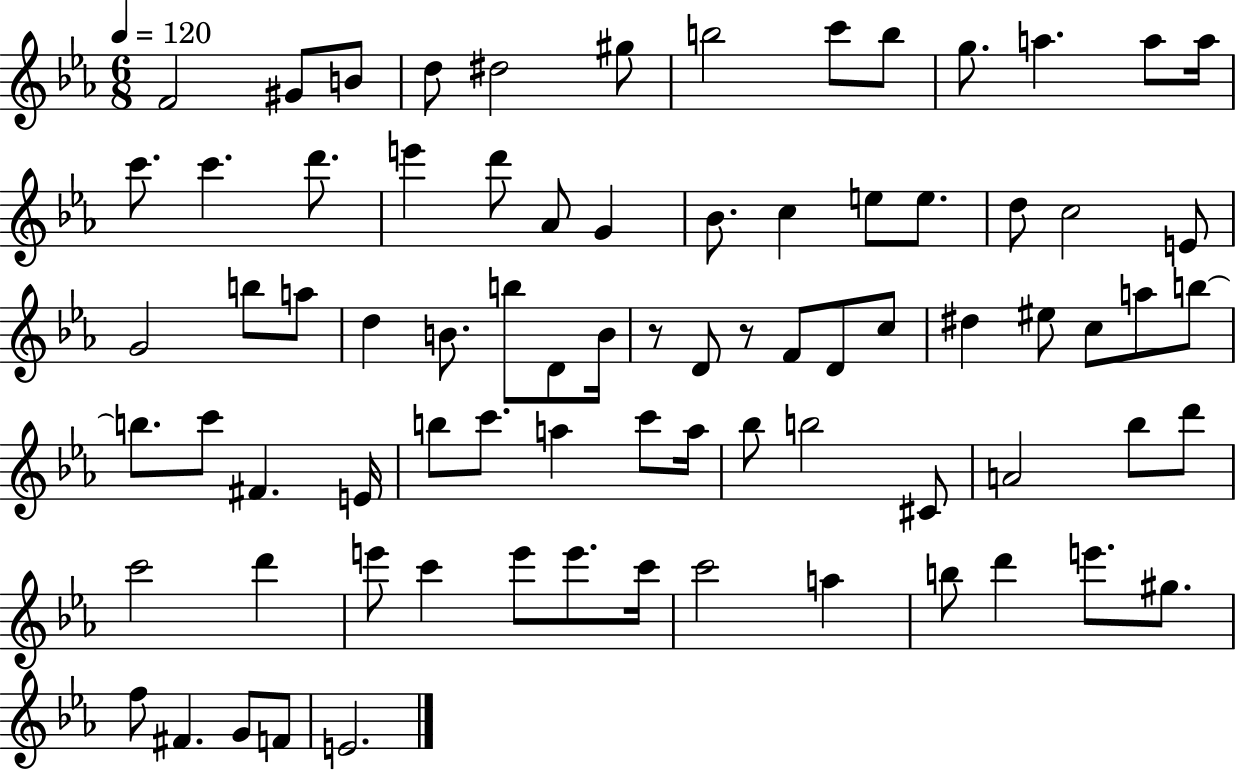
{
  \clef treble
  \numericTimeSignature
  \time 6/8
  \key ees \major
  \tempo 4 = 120
  f'2 gis'8 b'8 | d''8 dis''2 gis''8 | b''2 c'''8 b''8 | g''8. a''4. a''8 a''16 | \break c'''8. c'''4. d'''8. | e'''4 d'''8 aes'8 g'4 | bes'8. c''4 e''8 e''8. | d''8 c''2 e'8 | \break g'2 b''8 a''8 | d''4 b'8. b''8 d'8 b'16 | r8 d'8 r8 f'8 d'8 c''8 | dis''4 eis''8 c''8 a''8 b''8~ | \break b''8. c'''8 fis'4. e'16 | b''8 c'''8. a''4 c'''8 a''16 | bes''8 b''2 cis'8 | a'2 bes''8 d'''8 | \break c'''2 d'''4 | e'''8 c'''4 e'''8 e'''8. c'''16 | c'''2 a''4 | b''8 d'''4 e'''8. gis''8. | \break f''8 fis'4. g'8 f'8 | e'2. | \bar "|."
}